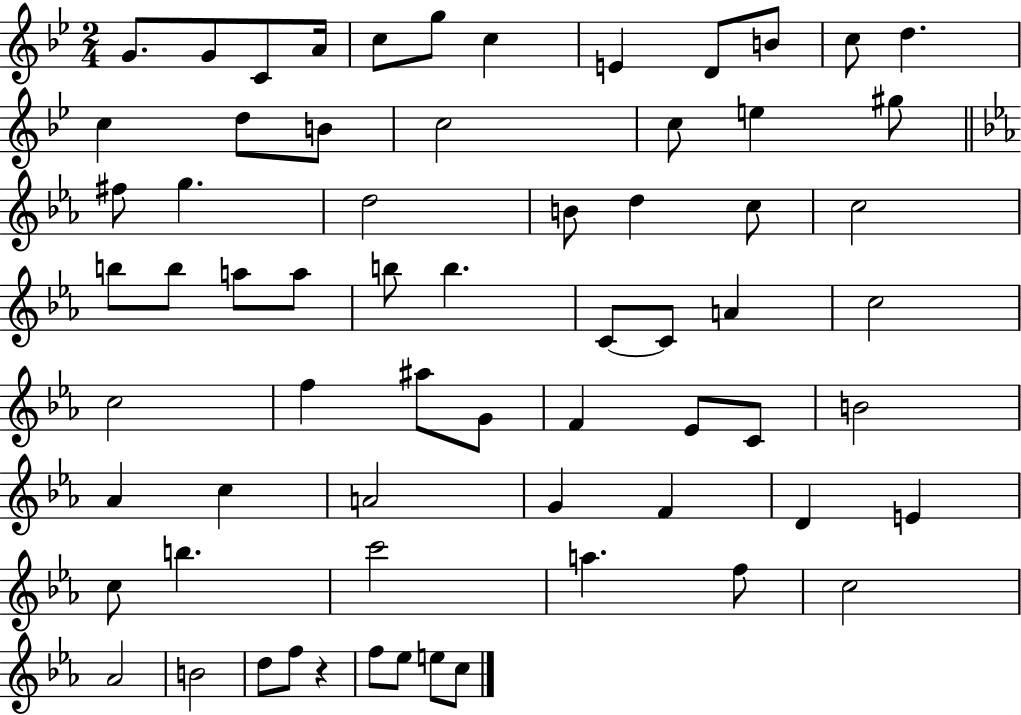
{
  \clef treble
  \numericTimeSignature
  \time 2/4
  \key bes \major
  g'8. g'8 c'8 a'16 | c''8 g''8 c''4 | e'4 d'8 b'8 | c''8 d''4. | \break c''4 d''8 b'8 | c''2 | c''8 e''4 gis''8 | \bar "||" \break \key c \minor fis''8 g''4. | d''2 | b'8 d''4 c''8 | c''2 | \break b''8 b''8 a''8 a''8 | b''8 b''4. | c'8~ c'8 a'4 | c''2 | \break c''2 | f''4 ais''8 g'8 | f'4 ees'8 c'8 | b'2 | \break aes'4 c''4 | a'2 | g'4 f'4 | d'4 e'4 | \break c''8 b''4. | c'''2 | a''4. f''8 | c''2 | \break aes'2 | b'2 | d''8 f''8 r4 | f''8 ees''8 e''8 c''8 | \break \bar "|."
}